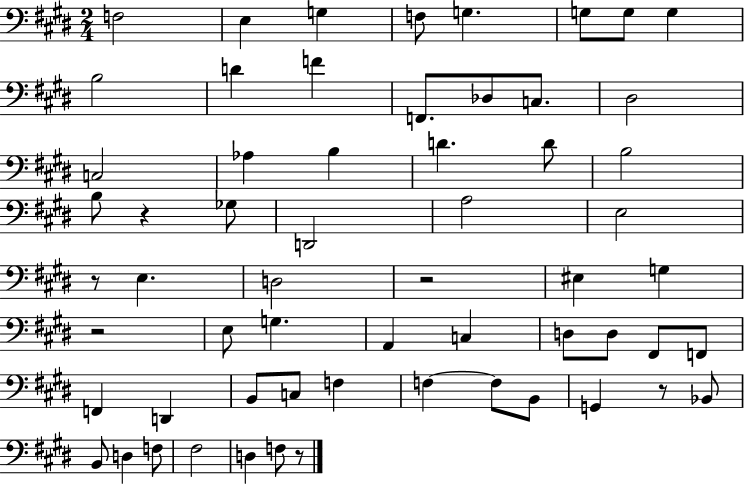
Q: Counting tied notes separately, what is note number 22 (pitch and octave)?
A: B3